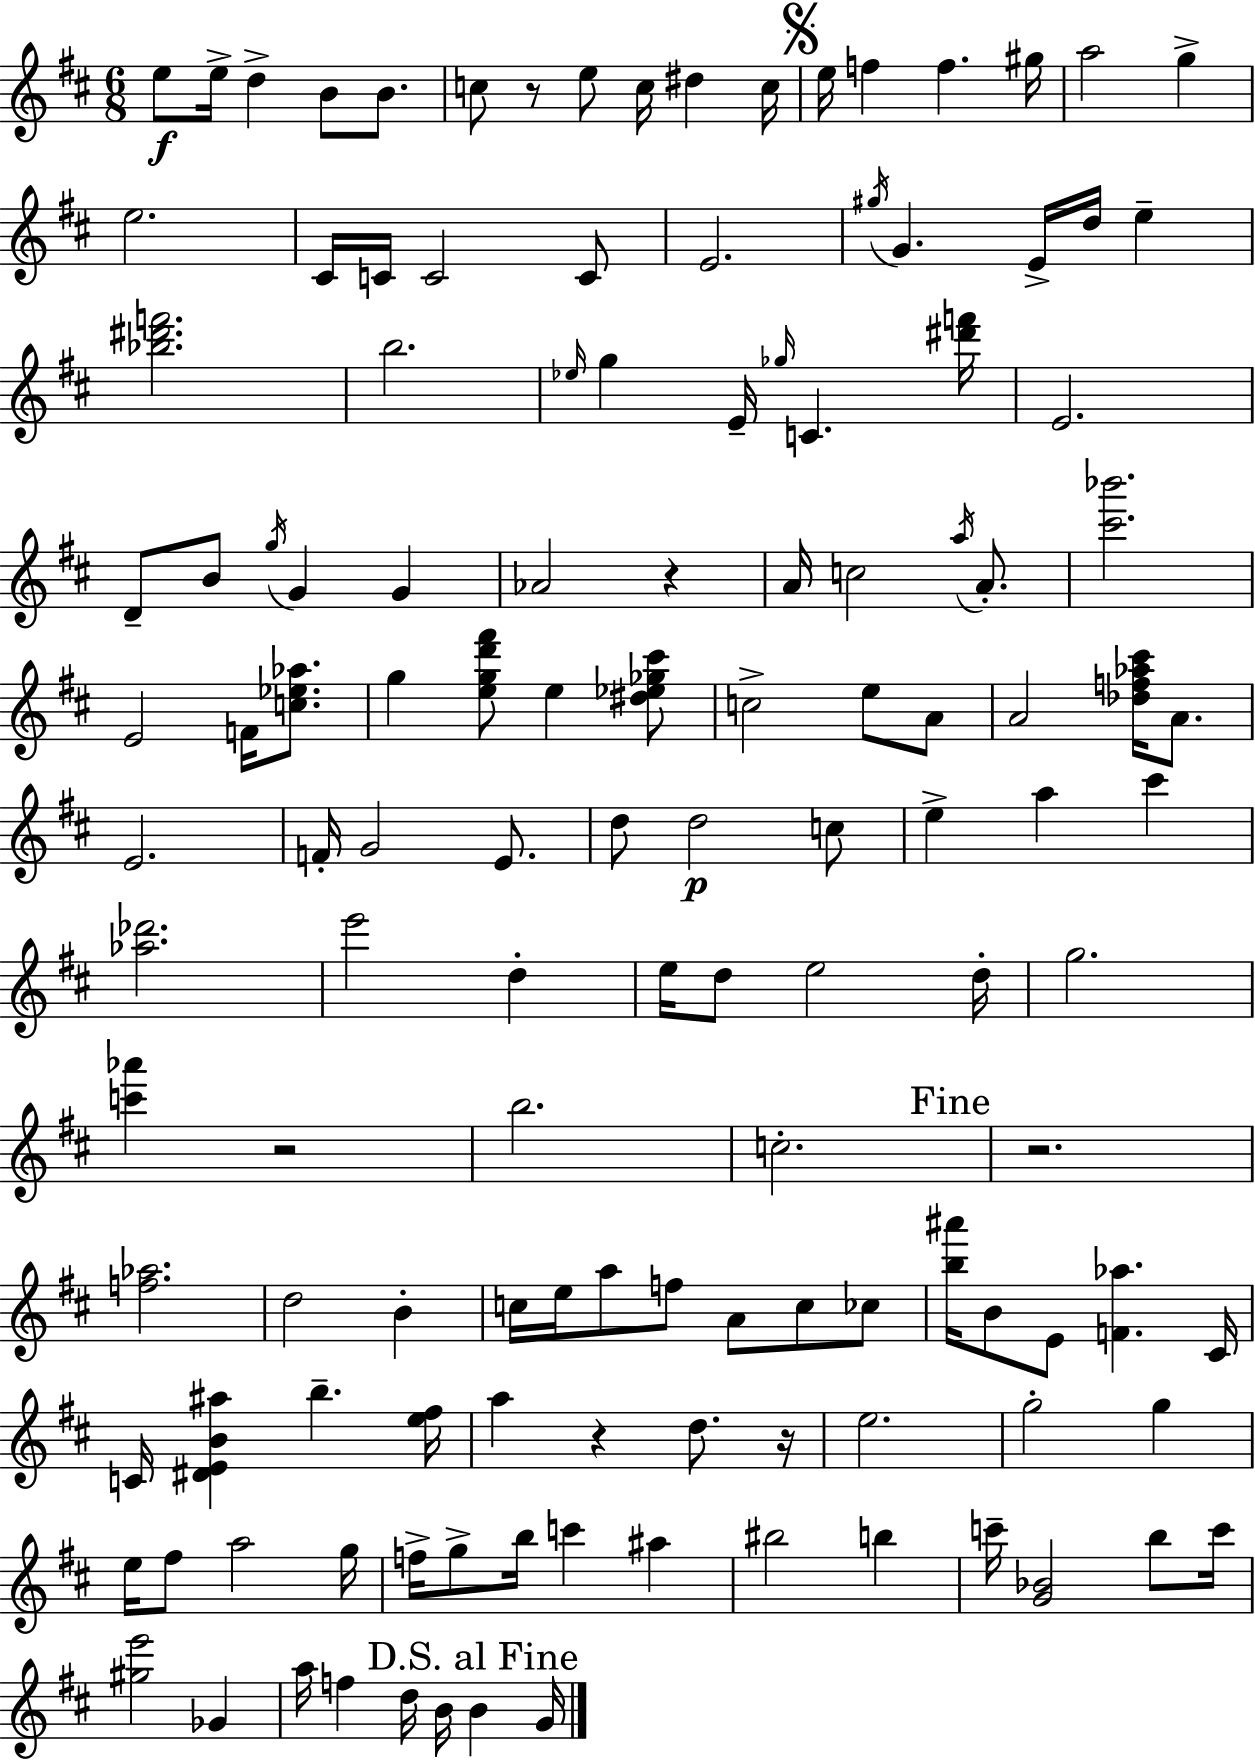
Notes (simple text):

E5/e E5/s D5/q B4/e B4/e. C5/e R/e E5/e C5/s D#5/q C5/s E5/s F5/q F5/q. G#5/s A5/h G5/q E5/h. C#4/s C4/s C4/h C4/e E4/h. {G#5/s} G4/q. E4/s D5/s E5/q [Bb5,D#6,F6]/h. B5/h. {Eb5/s} G5/q E4/s {Gb5/s} C4/q. [D#6,F6]/s E4/h. D4/e B4/e {G5/s} G4/q G4/q Ab4/h R/q A4/s C5/h {A5/s} A4/e. [C#6,Bb6]/h. E4/h F4/s [C5,Eb5,Ab5]/e. G5/q [E5,G5,D6,F#6]/e E5/q [D#5,Eb5,Gb5,C#6]/e C5/h E5/e A4/e A4/h [Db5,F5,Ab5,C#6]/s A4/e. E4/h. F4/s G4/h E4/e. D5/e D5/h C5/e E5/q A5/q C#6/q [Ab5,Db6]/h. E6/h D5/q E5/s D5/e E5/h D5/s G5/h. [C6,Ab6]/q R/h B5/h. C5/h. R/h. [F5,Ab5]/h. D5/h B4/q C5/s E5/s A5/e F5/e A4/e C5/e Cb5/e [B5,A#6]/s B4/e E4/e [F4,Ab5]/q. C#4/s C4/s [D#4,E4,B4,A#5]/q B5/q. [E5,F#5]/s A5/q R/q D5/e. R/s E5/h. G5/h G5/q E5/s F#5/e A5/h G5/s F5/s G5/e B5/s C6/q A#5/q B#5/h B5/q C6/s [G4,Bb4]/h B5/e C6/s [G#5,E6]/h Gb4/q A5/s F5/q D5/s B4/s B4/q G4/s